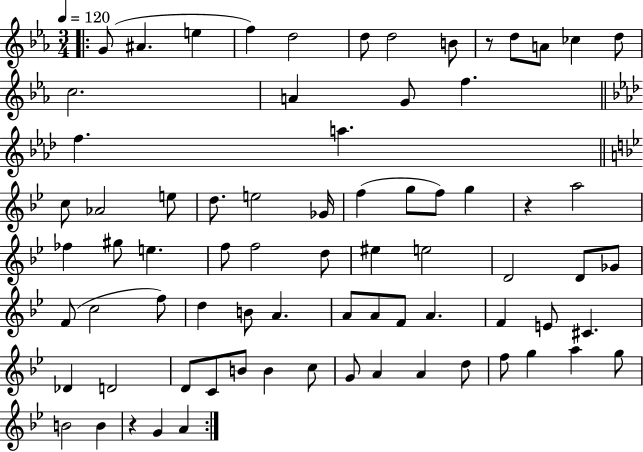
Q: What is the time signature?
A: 3/4